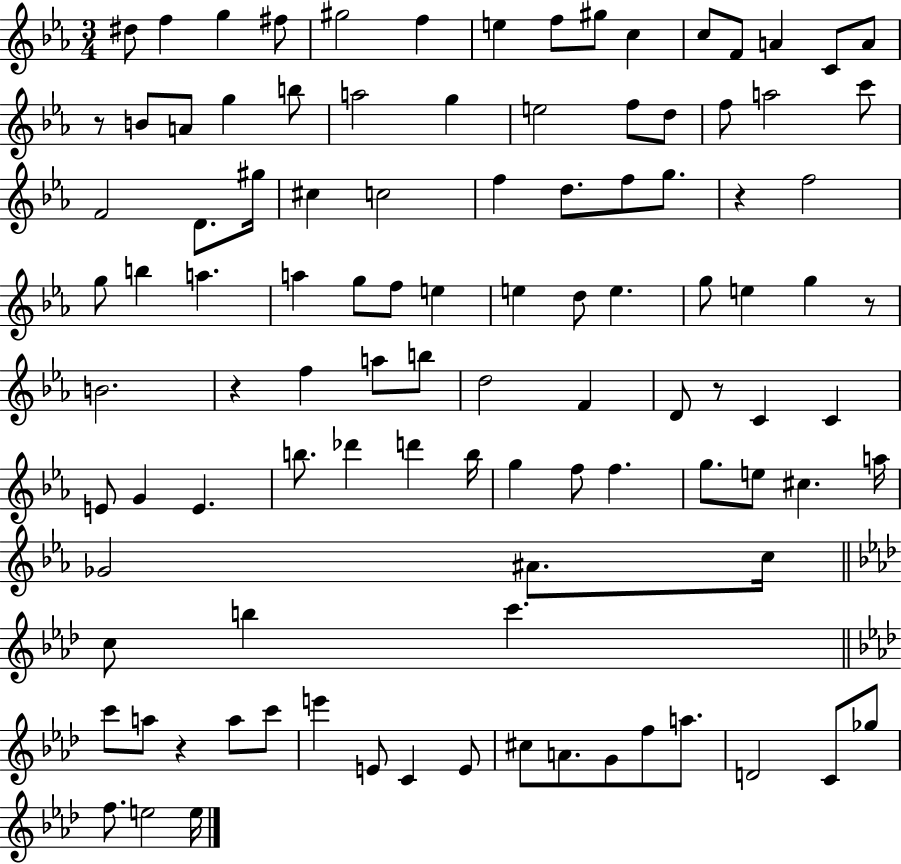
X:1
T:
M:3/4
L:1/8
K:Eb
^d f2 g2 ^f | ^g4 f2 | =e2 f ^g c2 | c F =A2 C =A |
z =B =A g2 =b | =a4 g2 | =e4 f d | f =a4 c' |
F4 D3/2 ^g/2 | ^c2 =c4 | f2 d3/2 f g3/2 | z2 f4 |
g =b2 =a3 | =a2 g f =e2 | =e2 d =e3 | g =e2 g2 z |
=B6 | z2 f2 =a =b | d4 F2 | D z C2 C2 |
=E G2 =E3 | =b3/2 _d'2 =d'2 =b/2 | g2 f f3 | g3/2 =e ^c3 =a/2 |
_G4 ^A3/2 c/2 ||
K:Fm
c =b2 c'3 ||
K:Fm
c' =a z2 =a c' | =e'2 =E C2 =E | ^c =A3/2 G f =a3/2 | =D4 C _g |
f3/2 =e4 =e/2 |]